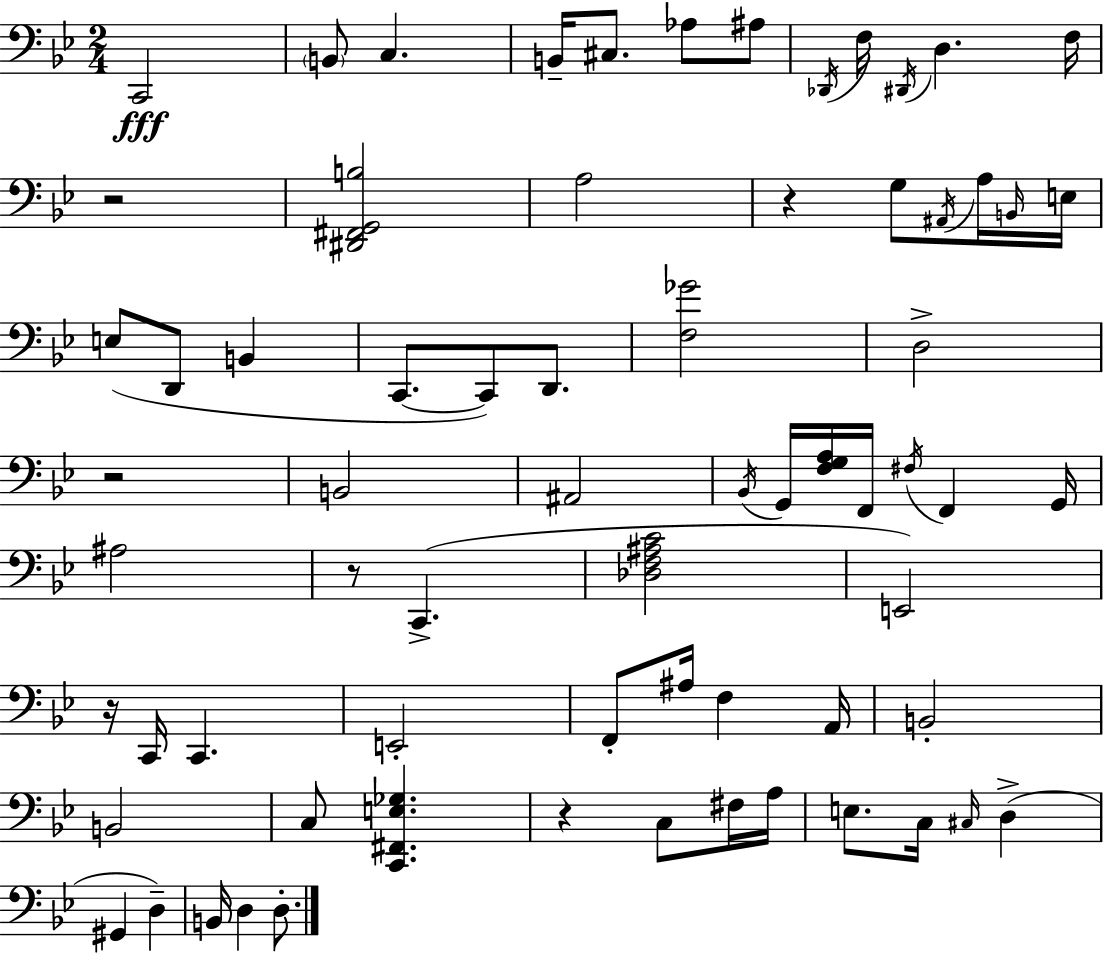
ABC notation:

X:1
T:
M:2/4
L:1/8
K:Bb clef=bass
!fff!C,,4 | =B,, C,3 | !tenuto!=B,,/2 ^C,3/2 _A, ^A, | {/_D,,/2} F,/2 {/^D,,/2} =D,3 F,/2 |
z4 | [^D,,^F,,G,,=B,]4 | A,4 | z2 G, {/^A,,/2} =A,/2 {=B,,/2} =E,/2 |
(=E, D,, =B,,2 | C,,3/2- C,,) D,,3/2 | [F,_G]4 | !accent!D,4 |
z4 | =B,,4 | ^A,,4 | {/B,,/2} G,,/2 [F,G,A,]/2 F,,/2 {/^F,/2} =F,,2 G,,/2 |
^A,4 | z (!accent!C,,3 | [_D,F,^A,C]4 | =E,,4) |
z/2 C,,/2 C,,3 | .=E,,4 | .F,, ^A,/2 F,2 =A,,/2 | .=B,,4 |
=B,,4 | C, [C,,^F,,=E,_G,]3 | z2 C, ^F,/2 A,/2 | =E,3/2 C,/2 {^C,/2} (!accent!D,2 |
^G,,2 !tenuto!D,2) | =B,,/2 D,2 .D,3/2 |]